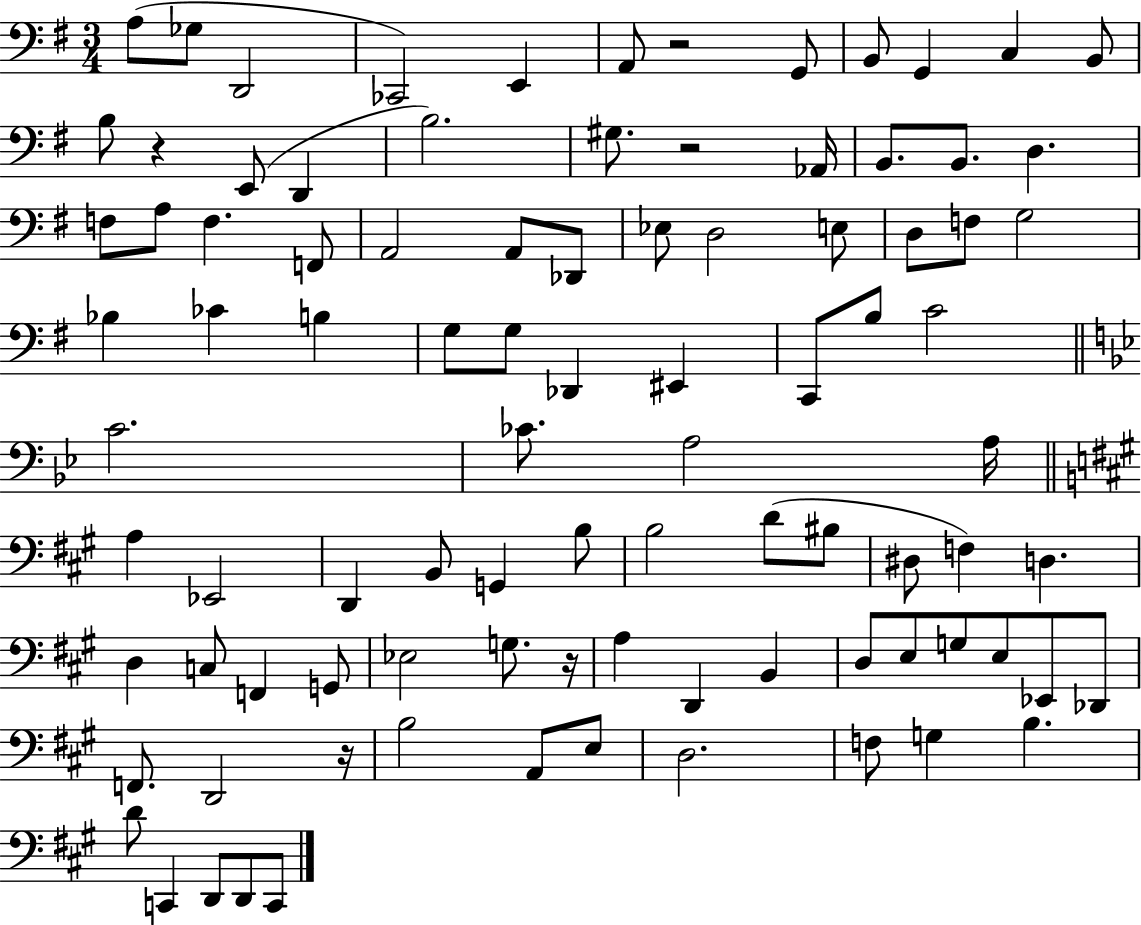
A3/e Gb3/e D2/h Cb2/h E2/q A2/e R/h G2/e B2/e G2/q C3/q B2/e B3/e R/q E2/e D2/q B3/h. G#3/e. R/h Ab2/s B2/e. B2/e. D3/q. F3/e A3/e F3/q. F2/e A2/h A2/e Db2/e Eb3/e D3/h E3/e D3/e F3/e G3/h Bb3/q Cb4/q B3/q G3/e G3/e Db2/q E#2/q C2/e B3/e C4/h C4/h. Cb4/e. A3/h A3/s A3/q Eb2/h D2/q B2/e G2/q B3/e B3/h D4/e B#3/e D#3/e F3/q D3/q. D3/q C3/e F2/q G2/e Eb3/h G3/e. R/s A3/q D2/q B2/q D3/e E3/e G3/e E3/e Eb2/e Db2/e F2/e. D2/h R/s B3/h A2/e E3/e D3/h. F3/e G3/q B3/q. D4/e C2/q D2/e D2/e C2/e